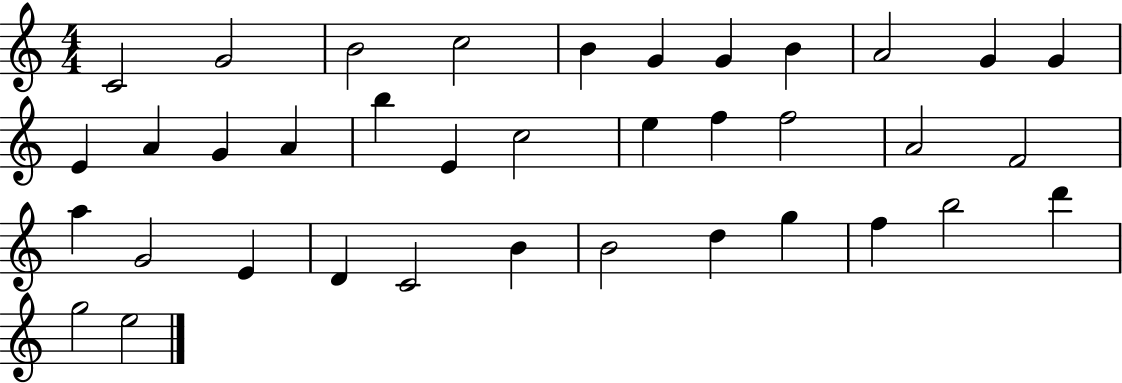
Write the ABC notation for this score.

X:1
T:
M:4/4
L:1/8
K:C
C4 G4 | B4 c4 | B2 G2 G2 B2 | A4 G2 G2 |
E2 A2 G2 A2 | b2 E2 c4 | e2 f2 f4 | A4 F4 |
a2 G4 E2 | D2 C4 B2 | B4 d2 g2 | f2 b4 d'2 |
g4 e4 |]